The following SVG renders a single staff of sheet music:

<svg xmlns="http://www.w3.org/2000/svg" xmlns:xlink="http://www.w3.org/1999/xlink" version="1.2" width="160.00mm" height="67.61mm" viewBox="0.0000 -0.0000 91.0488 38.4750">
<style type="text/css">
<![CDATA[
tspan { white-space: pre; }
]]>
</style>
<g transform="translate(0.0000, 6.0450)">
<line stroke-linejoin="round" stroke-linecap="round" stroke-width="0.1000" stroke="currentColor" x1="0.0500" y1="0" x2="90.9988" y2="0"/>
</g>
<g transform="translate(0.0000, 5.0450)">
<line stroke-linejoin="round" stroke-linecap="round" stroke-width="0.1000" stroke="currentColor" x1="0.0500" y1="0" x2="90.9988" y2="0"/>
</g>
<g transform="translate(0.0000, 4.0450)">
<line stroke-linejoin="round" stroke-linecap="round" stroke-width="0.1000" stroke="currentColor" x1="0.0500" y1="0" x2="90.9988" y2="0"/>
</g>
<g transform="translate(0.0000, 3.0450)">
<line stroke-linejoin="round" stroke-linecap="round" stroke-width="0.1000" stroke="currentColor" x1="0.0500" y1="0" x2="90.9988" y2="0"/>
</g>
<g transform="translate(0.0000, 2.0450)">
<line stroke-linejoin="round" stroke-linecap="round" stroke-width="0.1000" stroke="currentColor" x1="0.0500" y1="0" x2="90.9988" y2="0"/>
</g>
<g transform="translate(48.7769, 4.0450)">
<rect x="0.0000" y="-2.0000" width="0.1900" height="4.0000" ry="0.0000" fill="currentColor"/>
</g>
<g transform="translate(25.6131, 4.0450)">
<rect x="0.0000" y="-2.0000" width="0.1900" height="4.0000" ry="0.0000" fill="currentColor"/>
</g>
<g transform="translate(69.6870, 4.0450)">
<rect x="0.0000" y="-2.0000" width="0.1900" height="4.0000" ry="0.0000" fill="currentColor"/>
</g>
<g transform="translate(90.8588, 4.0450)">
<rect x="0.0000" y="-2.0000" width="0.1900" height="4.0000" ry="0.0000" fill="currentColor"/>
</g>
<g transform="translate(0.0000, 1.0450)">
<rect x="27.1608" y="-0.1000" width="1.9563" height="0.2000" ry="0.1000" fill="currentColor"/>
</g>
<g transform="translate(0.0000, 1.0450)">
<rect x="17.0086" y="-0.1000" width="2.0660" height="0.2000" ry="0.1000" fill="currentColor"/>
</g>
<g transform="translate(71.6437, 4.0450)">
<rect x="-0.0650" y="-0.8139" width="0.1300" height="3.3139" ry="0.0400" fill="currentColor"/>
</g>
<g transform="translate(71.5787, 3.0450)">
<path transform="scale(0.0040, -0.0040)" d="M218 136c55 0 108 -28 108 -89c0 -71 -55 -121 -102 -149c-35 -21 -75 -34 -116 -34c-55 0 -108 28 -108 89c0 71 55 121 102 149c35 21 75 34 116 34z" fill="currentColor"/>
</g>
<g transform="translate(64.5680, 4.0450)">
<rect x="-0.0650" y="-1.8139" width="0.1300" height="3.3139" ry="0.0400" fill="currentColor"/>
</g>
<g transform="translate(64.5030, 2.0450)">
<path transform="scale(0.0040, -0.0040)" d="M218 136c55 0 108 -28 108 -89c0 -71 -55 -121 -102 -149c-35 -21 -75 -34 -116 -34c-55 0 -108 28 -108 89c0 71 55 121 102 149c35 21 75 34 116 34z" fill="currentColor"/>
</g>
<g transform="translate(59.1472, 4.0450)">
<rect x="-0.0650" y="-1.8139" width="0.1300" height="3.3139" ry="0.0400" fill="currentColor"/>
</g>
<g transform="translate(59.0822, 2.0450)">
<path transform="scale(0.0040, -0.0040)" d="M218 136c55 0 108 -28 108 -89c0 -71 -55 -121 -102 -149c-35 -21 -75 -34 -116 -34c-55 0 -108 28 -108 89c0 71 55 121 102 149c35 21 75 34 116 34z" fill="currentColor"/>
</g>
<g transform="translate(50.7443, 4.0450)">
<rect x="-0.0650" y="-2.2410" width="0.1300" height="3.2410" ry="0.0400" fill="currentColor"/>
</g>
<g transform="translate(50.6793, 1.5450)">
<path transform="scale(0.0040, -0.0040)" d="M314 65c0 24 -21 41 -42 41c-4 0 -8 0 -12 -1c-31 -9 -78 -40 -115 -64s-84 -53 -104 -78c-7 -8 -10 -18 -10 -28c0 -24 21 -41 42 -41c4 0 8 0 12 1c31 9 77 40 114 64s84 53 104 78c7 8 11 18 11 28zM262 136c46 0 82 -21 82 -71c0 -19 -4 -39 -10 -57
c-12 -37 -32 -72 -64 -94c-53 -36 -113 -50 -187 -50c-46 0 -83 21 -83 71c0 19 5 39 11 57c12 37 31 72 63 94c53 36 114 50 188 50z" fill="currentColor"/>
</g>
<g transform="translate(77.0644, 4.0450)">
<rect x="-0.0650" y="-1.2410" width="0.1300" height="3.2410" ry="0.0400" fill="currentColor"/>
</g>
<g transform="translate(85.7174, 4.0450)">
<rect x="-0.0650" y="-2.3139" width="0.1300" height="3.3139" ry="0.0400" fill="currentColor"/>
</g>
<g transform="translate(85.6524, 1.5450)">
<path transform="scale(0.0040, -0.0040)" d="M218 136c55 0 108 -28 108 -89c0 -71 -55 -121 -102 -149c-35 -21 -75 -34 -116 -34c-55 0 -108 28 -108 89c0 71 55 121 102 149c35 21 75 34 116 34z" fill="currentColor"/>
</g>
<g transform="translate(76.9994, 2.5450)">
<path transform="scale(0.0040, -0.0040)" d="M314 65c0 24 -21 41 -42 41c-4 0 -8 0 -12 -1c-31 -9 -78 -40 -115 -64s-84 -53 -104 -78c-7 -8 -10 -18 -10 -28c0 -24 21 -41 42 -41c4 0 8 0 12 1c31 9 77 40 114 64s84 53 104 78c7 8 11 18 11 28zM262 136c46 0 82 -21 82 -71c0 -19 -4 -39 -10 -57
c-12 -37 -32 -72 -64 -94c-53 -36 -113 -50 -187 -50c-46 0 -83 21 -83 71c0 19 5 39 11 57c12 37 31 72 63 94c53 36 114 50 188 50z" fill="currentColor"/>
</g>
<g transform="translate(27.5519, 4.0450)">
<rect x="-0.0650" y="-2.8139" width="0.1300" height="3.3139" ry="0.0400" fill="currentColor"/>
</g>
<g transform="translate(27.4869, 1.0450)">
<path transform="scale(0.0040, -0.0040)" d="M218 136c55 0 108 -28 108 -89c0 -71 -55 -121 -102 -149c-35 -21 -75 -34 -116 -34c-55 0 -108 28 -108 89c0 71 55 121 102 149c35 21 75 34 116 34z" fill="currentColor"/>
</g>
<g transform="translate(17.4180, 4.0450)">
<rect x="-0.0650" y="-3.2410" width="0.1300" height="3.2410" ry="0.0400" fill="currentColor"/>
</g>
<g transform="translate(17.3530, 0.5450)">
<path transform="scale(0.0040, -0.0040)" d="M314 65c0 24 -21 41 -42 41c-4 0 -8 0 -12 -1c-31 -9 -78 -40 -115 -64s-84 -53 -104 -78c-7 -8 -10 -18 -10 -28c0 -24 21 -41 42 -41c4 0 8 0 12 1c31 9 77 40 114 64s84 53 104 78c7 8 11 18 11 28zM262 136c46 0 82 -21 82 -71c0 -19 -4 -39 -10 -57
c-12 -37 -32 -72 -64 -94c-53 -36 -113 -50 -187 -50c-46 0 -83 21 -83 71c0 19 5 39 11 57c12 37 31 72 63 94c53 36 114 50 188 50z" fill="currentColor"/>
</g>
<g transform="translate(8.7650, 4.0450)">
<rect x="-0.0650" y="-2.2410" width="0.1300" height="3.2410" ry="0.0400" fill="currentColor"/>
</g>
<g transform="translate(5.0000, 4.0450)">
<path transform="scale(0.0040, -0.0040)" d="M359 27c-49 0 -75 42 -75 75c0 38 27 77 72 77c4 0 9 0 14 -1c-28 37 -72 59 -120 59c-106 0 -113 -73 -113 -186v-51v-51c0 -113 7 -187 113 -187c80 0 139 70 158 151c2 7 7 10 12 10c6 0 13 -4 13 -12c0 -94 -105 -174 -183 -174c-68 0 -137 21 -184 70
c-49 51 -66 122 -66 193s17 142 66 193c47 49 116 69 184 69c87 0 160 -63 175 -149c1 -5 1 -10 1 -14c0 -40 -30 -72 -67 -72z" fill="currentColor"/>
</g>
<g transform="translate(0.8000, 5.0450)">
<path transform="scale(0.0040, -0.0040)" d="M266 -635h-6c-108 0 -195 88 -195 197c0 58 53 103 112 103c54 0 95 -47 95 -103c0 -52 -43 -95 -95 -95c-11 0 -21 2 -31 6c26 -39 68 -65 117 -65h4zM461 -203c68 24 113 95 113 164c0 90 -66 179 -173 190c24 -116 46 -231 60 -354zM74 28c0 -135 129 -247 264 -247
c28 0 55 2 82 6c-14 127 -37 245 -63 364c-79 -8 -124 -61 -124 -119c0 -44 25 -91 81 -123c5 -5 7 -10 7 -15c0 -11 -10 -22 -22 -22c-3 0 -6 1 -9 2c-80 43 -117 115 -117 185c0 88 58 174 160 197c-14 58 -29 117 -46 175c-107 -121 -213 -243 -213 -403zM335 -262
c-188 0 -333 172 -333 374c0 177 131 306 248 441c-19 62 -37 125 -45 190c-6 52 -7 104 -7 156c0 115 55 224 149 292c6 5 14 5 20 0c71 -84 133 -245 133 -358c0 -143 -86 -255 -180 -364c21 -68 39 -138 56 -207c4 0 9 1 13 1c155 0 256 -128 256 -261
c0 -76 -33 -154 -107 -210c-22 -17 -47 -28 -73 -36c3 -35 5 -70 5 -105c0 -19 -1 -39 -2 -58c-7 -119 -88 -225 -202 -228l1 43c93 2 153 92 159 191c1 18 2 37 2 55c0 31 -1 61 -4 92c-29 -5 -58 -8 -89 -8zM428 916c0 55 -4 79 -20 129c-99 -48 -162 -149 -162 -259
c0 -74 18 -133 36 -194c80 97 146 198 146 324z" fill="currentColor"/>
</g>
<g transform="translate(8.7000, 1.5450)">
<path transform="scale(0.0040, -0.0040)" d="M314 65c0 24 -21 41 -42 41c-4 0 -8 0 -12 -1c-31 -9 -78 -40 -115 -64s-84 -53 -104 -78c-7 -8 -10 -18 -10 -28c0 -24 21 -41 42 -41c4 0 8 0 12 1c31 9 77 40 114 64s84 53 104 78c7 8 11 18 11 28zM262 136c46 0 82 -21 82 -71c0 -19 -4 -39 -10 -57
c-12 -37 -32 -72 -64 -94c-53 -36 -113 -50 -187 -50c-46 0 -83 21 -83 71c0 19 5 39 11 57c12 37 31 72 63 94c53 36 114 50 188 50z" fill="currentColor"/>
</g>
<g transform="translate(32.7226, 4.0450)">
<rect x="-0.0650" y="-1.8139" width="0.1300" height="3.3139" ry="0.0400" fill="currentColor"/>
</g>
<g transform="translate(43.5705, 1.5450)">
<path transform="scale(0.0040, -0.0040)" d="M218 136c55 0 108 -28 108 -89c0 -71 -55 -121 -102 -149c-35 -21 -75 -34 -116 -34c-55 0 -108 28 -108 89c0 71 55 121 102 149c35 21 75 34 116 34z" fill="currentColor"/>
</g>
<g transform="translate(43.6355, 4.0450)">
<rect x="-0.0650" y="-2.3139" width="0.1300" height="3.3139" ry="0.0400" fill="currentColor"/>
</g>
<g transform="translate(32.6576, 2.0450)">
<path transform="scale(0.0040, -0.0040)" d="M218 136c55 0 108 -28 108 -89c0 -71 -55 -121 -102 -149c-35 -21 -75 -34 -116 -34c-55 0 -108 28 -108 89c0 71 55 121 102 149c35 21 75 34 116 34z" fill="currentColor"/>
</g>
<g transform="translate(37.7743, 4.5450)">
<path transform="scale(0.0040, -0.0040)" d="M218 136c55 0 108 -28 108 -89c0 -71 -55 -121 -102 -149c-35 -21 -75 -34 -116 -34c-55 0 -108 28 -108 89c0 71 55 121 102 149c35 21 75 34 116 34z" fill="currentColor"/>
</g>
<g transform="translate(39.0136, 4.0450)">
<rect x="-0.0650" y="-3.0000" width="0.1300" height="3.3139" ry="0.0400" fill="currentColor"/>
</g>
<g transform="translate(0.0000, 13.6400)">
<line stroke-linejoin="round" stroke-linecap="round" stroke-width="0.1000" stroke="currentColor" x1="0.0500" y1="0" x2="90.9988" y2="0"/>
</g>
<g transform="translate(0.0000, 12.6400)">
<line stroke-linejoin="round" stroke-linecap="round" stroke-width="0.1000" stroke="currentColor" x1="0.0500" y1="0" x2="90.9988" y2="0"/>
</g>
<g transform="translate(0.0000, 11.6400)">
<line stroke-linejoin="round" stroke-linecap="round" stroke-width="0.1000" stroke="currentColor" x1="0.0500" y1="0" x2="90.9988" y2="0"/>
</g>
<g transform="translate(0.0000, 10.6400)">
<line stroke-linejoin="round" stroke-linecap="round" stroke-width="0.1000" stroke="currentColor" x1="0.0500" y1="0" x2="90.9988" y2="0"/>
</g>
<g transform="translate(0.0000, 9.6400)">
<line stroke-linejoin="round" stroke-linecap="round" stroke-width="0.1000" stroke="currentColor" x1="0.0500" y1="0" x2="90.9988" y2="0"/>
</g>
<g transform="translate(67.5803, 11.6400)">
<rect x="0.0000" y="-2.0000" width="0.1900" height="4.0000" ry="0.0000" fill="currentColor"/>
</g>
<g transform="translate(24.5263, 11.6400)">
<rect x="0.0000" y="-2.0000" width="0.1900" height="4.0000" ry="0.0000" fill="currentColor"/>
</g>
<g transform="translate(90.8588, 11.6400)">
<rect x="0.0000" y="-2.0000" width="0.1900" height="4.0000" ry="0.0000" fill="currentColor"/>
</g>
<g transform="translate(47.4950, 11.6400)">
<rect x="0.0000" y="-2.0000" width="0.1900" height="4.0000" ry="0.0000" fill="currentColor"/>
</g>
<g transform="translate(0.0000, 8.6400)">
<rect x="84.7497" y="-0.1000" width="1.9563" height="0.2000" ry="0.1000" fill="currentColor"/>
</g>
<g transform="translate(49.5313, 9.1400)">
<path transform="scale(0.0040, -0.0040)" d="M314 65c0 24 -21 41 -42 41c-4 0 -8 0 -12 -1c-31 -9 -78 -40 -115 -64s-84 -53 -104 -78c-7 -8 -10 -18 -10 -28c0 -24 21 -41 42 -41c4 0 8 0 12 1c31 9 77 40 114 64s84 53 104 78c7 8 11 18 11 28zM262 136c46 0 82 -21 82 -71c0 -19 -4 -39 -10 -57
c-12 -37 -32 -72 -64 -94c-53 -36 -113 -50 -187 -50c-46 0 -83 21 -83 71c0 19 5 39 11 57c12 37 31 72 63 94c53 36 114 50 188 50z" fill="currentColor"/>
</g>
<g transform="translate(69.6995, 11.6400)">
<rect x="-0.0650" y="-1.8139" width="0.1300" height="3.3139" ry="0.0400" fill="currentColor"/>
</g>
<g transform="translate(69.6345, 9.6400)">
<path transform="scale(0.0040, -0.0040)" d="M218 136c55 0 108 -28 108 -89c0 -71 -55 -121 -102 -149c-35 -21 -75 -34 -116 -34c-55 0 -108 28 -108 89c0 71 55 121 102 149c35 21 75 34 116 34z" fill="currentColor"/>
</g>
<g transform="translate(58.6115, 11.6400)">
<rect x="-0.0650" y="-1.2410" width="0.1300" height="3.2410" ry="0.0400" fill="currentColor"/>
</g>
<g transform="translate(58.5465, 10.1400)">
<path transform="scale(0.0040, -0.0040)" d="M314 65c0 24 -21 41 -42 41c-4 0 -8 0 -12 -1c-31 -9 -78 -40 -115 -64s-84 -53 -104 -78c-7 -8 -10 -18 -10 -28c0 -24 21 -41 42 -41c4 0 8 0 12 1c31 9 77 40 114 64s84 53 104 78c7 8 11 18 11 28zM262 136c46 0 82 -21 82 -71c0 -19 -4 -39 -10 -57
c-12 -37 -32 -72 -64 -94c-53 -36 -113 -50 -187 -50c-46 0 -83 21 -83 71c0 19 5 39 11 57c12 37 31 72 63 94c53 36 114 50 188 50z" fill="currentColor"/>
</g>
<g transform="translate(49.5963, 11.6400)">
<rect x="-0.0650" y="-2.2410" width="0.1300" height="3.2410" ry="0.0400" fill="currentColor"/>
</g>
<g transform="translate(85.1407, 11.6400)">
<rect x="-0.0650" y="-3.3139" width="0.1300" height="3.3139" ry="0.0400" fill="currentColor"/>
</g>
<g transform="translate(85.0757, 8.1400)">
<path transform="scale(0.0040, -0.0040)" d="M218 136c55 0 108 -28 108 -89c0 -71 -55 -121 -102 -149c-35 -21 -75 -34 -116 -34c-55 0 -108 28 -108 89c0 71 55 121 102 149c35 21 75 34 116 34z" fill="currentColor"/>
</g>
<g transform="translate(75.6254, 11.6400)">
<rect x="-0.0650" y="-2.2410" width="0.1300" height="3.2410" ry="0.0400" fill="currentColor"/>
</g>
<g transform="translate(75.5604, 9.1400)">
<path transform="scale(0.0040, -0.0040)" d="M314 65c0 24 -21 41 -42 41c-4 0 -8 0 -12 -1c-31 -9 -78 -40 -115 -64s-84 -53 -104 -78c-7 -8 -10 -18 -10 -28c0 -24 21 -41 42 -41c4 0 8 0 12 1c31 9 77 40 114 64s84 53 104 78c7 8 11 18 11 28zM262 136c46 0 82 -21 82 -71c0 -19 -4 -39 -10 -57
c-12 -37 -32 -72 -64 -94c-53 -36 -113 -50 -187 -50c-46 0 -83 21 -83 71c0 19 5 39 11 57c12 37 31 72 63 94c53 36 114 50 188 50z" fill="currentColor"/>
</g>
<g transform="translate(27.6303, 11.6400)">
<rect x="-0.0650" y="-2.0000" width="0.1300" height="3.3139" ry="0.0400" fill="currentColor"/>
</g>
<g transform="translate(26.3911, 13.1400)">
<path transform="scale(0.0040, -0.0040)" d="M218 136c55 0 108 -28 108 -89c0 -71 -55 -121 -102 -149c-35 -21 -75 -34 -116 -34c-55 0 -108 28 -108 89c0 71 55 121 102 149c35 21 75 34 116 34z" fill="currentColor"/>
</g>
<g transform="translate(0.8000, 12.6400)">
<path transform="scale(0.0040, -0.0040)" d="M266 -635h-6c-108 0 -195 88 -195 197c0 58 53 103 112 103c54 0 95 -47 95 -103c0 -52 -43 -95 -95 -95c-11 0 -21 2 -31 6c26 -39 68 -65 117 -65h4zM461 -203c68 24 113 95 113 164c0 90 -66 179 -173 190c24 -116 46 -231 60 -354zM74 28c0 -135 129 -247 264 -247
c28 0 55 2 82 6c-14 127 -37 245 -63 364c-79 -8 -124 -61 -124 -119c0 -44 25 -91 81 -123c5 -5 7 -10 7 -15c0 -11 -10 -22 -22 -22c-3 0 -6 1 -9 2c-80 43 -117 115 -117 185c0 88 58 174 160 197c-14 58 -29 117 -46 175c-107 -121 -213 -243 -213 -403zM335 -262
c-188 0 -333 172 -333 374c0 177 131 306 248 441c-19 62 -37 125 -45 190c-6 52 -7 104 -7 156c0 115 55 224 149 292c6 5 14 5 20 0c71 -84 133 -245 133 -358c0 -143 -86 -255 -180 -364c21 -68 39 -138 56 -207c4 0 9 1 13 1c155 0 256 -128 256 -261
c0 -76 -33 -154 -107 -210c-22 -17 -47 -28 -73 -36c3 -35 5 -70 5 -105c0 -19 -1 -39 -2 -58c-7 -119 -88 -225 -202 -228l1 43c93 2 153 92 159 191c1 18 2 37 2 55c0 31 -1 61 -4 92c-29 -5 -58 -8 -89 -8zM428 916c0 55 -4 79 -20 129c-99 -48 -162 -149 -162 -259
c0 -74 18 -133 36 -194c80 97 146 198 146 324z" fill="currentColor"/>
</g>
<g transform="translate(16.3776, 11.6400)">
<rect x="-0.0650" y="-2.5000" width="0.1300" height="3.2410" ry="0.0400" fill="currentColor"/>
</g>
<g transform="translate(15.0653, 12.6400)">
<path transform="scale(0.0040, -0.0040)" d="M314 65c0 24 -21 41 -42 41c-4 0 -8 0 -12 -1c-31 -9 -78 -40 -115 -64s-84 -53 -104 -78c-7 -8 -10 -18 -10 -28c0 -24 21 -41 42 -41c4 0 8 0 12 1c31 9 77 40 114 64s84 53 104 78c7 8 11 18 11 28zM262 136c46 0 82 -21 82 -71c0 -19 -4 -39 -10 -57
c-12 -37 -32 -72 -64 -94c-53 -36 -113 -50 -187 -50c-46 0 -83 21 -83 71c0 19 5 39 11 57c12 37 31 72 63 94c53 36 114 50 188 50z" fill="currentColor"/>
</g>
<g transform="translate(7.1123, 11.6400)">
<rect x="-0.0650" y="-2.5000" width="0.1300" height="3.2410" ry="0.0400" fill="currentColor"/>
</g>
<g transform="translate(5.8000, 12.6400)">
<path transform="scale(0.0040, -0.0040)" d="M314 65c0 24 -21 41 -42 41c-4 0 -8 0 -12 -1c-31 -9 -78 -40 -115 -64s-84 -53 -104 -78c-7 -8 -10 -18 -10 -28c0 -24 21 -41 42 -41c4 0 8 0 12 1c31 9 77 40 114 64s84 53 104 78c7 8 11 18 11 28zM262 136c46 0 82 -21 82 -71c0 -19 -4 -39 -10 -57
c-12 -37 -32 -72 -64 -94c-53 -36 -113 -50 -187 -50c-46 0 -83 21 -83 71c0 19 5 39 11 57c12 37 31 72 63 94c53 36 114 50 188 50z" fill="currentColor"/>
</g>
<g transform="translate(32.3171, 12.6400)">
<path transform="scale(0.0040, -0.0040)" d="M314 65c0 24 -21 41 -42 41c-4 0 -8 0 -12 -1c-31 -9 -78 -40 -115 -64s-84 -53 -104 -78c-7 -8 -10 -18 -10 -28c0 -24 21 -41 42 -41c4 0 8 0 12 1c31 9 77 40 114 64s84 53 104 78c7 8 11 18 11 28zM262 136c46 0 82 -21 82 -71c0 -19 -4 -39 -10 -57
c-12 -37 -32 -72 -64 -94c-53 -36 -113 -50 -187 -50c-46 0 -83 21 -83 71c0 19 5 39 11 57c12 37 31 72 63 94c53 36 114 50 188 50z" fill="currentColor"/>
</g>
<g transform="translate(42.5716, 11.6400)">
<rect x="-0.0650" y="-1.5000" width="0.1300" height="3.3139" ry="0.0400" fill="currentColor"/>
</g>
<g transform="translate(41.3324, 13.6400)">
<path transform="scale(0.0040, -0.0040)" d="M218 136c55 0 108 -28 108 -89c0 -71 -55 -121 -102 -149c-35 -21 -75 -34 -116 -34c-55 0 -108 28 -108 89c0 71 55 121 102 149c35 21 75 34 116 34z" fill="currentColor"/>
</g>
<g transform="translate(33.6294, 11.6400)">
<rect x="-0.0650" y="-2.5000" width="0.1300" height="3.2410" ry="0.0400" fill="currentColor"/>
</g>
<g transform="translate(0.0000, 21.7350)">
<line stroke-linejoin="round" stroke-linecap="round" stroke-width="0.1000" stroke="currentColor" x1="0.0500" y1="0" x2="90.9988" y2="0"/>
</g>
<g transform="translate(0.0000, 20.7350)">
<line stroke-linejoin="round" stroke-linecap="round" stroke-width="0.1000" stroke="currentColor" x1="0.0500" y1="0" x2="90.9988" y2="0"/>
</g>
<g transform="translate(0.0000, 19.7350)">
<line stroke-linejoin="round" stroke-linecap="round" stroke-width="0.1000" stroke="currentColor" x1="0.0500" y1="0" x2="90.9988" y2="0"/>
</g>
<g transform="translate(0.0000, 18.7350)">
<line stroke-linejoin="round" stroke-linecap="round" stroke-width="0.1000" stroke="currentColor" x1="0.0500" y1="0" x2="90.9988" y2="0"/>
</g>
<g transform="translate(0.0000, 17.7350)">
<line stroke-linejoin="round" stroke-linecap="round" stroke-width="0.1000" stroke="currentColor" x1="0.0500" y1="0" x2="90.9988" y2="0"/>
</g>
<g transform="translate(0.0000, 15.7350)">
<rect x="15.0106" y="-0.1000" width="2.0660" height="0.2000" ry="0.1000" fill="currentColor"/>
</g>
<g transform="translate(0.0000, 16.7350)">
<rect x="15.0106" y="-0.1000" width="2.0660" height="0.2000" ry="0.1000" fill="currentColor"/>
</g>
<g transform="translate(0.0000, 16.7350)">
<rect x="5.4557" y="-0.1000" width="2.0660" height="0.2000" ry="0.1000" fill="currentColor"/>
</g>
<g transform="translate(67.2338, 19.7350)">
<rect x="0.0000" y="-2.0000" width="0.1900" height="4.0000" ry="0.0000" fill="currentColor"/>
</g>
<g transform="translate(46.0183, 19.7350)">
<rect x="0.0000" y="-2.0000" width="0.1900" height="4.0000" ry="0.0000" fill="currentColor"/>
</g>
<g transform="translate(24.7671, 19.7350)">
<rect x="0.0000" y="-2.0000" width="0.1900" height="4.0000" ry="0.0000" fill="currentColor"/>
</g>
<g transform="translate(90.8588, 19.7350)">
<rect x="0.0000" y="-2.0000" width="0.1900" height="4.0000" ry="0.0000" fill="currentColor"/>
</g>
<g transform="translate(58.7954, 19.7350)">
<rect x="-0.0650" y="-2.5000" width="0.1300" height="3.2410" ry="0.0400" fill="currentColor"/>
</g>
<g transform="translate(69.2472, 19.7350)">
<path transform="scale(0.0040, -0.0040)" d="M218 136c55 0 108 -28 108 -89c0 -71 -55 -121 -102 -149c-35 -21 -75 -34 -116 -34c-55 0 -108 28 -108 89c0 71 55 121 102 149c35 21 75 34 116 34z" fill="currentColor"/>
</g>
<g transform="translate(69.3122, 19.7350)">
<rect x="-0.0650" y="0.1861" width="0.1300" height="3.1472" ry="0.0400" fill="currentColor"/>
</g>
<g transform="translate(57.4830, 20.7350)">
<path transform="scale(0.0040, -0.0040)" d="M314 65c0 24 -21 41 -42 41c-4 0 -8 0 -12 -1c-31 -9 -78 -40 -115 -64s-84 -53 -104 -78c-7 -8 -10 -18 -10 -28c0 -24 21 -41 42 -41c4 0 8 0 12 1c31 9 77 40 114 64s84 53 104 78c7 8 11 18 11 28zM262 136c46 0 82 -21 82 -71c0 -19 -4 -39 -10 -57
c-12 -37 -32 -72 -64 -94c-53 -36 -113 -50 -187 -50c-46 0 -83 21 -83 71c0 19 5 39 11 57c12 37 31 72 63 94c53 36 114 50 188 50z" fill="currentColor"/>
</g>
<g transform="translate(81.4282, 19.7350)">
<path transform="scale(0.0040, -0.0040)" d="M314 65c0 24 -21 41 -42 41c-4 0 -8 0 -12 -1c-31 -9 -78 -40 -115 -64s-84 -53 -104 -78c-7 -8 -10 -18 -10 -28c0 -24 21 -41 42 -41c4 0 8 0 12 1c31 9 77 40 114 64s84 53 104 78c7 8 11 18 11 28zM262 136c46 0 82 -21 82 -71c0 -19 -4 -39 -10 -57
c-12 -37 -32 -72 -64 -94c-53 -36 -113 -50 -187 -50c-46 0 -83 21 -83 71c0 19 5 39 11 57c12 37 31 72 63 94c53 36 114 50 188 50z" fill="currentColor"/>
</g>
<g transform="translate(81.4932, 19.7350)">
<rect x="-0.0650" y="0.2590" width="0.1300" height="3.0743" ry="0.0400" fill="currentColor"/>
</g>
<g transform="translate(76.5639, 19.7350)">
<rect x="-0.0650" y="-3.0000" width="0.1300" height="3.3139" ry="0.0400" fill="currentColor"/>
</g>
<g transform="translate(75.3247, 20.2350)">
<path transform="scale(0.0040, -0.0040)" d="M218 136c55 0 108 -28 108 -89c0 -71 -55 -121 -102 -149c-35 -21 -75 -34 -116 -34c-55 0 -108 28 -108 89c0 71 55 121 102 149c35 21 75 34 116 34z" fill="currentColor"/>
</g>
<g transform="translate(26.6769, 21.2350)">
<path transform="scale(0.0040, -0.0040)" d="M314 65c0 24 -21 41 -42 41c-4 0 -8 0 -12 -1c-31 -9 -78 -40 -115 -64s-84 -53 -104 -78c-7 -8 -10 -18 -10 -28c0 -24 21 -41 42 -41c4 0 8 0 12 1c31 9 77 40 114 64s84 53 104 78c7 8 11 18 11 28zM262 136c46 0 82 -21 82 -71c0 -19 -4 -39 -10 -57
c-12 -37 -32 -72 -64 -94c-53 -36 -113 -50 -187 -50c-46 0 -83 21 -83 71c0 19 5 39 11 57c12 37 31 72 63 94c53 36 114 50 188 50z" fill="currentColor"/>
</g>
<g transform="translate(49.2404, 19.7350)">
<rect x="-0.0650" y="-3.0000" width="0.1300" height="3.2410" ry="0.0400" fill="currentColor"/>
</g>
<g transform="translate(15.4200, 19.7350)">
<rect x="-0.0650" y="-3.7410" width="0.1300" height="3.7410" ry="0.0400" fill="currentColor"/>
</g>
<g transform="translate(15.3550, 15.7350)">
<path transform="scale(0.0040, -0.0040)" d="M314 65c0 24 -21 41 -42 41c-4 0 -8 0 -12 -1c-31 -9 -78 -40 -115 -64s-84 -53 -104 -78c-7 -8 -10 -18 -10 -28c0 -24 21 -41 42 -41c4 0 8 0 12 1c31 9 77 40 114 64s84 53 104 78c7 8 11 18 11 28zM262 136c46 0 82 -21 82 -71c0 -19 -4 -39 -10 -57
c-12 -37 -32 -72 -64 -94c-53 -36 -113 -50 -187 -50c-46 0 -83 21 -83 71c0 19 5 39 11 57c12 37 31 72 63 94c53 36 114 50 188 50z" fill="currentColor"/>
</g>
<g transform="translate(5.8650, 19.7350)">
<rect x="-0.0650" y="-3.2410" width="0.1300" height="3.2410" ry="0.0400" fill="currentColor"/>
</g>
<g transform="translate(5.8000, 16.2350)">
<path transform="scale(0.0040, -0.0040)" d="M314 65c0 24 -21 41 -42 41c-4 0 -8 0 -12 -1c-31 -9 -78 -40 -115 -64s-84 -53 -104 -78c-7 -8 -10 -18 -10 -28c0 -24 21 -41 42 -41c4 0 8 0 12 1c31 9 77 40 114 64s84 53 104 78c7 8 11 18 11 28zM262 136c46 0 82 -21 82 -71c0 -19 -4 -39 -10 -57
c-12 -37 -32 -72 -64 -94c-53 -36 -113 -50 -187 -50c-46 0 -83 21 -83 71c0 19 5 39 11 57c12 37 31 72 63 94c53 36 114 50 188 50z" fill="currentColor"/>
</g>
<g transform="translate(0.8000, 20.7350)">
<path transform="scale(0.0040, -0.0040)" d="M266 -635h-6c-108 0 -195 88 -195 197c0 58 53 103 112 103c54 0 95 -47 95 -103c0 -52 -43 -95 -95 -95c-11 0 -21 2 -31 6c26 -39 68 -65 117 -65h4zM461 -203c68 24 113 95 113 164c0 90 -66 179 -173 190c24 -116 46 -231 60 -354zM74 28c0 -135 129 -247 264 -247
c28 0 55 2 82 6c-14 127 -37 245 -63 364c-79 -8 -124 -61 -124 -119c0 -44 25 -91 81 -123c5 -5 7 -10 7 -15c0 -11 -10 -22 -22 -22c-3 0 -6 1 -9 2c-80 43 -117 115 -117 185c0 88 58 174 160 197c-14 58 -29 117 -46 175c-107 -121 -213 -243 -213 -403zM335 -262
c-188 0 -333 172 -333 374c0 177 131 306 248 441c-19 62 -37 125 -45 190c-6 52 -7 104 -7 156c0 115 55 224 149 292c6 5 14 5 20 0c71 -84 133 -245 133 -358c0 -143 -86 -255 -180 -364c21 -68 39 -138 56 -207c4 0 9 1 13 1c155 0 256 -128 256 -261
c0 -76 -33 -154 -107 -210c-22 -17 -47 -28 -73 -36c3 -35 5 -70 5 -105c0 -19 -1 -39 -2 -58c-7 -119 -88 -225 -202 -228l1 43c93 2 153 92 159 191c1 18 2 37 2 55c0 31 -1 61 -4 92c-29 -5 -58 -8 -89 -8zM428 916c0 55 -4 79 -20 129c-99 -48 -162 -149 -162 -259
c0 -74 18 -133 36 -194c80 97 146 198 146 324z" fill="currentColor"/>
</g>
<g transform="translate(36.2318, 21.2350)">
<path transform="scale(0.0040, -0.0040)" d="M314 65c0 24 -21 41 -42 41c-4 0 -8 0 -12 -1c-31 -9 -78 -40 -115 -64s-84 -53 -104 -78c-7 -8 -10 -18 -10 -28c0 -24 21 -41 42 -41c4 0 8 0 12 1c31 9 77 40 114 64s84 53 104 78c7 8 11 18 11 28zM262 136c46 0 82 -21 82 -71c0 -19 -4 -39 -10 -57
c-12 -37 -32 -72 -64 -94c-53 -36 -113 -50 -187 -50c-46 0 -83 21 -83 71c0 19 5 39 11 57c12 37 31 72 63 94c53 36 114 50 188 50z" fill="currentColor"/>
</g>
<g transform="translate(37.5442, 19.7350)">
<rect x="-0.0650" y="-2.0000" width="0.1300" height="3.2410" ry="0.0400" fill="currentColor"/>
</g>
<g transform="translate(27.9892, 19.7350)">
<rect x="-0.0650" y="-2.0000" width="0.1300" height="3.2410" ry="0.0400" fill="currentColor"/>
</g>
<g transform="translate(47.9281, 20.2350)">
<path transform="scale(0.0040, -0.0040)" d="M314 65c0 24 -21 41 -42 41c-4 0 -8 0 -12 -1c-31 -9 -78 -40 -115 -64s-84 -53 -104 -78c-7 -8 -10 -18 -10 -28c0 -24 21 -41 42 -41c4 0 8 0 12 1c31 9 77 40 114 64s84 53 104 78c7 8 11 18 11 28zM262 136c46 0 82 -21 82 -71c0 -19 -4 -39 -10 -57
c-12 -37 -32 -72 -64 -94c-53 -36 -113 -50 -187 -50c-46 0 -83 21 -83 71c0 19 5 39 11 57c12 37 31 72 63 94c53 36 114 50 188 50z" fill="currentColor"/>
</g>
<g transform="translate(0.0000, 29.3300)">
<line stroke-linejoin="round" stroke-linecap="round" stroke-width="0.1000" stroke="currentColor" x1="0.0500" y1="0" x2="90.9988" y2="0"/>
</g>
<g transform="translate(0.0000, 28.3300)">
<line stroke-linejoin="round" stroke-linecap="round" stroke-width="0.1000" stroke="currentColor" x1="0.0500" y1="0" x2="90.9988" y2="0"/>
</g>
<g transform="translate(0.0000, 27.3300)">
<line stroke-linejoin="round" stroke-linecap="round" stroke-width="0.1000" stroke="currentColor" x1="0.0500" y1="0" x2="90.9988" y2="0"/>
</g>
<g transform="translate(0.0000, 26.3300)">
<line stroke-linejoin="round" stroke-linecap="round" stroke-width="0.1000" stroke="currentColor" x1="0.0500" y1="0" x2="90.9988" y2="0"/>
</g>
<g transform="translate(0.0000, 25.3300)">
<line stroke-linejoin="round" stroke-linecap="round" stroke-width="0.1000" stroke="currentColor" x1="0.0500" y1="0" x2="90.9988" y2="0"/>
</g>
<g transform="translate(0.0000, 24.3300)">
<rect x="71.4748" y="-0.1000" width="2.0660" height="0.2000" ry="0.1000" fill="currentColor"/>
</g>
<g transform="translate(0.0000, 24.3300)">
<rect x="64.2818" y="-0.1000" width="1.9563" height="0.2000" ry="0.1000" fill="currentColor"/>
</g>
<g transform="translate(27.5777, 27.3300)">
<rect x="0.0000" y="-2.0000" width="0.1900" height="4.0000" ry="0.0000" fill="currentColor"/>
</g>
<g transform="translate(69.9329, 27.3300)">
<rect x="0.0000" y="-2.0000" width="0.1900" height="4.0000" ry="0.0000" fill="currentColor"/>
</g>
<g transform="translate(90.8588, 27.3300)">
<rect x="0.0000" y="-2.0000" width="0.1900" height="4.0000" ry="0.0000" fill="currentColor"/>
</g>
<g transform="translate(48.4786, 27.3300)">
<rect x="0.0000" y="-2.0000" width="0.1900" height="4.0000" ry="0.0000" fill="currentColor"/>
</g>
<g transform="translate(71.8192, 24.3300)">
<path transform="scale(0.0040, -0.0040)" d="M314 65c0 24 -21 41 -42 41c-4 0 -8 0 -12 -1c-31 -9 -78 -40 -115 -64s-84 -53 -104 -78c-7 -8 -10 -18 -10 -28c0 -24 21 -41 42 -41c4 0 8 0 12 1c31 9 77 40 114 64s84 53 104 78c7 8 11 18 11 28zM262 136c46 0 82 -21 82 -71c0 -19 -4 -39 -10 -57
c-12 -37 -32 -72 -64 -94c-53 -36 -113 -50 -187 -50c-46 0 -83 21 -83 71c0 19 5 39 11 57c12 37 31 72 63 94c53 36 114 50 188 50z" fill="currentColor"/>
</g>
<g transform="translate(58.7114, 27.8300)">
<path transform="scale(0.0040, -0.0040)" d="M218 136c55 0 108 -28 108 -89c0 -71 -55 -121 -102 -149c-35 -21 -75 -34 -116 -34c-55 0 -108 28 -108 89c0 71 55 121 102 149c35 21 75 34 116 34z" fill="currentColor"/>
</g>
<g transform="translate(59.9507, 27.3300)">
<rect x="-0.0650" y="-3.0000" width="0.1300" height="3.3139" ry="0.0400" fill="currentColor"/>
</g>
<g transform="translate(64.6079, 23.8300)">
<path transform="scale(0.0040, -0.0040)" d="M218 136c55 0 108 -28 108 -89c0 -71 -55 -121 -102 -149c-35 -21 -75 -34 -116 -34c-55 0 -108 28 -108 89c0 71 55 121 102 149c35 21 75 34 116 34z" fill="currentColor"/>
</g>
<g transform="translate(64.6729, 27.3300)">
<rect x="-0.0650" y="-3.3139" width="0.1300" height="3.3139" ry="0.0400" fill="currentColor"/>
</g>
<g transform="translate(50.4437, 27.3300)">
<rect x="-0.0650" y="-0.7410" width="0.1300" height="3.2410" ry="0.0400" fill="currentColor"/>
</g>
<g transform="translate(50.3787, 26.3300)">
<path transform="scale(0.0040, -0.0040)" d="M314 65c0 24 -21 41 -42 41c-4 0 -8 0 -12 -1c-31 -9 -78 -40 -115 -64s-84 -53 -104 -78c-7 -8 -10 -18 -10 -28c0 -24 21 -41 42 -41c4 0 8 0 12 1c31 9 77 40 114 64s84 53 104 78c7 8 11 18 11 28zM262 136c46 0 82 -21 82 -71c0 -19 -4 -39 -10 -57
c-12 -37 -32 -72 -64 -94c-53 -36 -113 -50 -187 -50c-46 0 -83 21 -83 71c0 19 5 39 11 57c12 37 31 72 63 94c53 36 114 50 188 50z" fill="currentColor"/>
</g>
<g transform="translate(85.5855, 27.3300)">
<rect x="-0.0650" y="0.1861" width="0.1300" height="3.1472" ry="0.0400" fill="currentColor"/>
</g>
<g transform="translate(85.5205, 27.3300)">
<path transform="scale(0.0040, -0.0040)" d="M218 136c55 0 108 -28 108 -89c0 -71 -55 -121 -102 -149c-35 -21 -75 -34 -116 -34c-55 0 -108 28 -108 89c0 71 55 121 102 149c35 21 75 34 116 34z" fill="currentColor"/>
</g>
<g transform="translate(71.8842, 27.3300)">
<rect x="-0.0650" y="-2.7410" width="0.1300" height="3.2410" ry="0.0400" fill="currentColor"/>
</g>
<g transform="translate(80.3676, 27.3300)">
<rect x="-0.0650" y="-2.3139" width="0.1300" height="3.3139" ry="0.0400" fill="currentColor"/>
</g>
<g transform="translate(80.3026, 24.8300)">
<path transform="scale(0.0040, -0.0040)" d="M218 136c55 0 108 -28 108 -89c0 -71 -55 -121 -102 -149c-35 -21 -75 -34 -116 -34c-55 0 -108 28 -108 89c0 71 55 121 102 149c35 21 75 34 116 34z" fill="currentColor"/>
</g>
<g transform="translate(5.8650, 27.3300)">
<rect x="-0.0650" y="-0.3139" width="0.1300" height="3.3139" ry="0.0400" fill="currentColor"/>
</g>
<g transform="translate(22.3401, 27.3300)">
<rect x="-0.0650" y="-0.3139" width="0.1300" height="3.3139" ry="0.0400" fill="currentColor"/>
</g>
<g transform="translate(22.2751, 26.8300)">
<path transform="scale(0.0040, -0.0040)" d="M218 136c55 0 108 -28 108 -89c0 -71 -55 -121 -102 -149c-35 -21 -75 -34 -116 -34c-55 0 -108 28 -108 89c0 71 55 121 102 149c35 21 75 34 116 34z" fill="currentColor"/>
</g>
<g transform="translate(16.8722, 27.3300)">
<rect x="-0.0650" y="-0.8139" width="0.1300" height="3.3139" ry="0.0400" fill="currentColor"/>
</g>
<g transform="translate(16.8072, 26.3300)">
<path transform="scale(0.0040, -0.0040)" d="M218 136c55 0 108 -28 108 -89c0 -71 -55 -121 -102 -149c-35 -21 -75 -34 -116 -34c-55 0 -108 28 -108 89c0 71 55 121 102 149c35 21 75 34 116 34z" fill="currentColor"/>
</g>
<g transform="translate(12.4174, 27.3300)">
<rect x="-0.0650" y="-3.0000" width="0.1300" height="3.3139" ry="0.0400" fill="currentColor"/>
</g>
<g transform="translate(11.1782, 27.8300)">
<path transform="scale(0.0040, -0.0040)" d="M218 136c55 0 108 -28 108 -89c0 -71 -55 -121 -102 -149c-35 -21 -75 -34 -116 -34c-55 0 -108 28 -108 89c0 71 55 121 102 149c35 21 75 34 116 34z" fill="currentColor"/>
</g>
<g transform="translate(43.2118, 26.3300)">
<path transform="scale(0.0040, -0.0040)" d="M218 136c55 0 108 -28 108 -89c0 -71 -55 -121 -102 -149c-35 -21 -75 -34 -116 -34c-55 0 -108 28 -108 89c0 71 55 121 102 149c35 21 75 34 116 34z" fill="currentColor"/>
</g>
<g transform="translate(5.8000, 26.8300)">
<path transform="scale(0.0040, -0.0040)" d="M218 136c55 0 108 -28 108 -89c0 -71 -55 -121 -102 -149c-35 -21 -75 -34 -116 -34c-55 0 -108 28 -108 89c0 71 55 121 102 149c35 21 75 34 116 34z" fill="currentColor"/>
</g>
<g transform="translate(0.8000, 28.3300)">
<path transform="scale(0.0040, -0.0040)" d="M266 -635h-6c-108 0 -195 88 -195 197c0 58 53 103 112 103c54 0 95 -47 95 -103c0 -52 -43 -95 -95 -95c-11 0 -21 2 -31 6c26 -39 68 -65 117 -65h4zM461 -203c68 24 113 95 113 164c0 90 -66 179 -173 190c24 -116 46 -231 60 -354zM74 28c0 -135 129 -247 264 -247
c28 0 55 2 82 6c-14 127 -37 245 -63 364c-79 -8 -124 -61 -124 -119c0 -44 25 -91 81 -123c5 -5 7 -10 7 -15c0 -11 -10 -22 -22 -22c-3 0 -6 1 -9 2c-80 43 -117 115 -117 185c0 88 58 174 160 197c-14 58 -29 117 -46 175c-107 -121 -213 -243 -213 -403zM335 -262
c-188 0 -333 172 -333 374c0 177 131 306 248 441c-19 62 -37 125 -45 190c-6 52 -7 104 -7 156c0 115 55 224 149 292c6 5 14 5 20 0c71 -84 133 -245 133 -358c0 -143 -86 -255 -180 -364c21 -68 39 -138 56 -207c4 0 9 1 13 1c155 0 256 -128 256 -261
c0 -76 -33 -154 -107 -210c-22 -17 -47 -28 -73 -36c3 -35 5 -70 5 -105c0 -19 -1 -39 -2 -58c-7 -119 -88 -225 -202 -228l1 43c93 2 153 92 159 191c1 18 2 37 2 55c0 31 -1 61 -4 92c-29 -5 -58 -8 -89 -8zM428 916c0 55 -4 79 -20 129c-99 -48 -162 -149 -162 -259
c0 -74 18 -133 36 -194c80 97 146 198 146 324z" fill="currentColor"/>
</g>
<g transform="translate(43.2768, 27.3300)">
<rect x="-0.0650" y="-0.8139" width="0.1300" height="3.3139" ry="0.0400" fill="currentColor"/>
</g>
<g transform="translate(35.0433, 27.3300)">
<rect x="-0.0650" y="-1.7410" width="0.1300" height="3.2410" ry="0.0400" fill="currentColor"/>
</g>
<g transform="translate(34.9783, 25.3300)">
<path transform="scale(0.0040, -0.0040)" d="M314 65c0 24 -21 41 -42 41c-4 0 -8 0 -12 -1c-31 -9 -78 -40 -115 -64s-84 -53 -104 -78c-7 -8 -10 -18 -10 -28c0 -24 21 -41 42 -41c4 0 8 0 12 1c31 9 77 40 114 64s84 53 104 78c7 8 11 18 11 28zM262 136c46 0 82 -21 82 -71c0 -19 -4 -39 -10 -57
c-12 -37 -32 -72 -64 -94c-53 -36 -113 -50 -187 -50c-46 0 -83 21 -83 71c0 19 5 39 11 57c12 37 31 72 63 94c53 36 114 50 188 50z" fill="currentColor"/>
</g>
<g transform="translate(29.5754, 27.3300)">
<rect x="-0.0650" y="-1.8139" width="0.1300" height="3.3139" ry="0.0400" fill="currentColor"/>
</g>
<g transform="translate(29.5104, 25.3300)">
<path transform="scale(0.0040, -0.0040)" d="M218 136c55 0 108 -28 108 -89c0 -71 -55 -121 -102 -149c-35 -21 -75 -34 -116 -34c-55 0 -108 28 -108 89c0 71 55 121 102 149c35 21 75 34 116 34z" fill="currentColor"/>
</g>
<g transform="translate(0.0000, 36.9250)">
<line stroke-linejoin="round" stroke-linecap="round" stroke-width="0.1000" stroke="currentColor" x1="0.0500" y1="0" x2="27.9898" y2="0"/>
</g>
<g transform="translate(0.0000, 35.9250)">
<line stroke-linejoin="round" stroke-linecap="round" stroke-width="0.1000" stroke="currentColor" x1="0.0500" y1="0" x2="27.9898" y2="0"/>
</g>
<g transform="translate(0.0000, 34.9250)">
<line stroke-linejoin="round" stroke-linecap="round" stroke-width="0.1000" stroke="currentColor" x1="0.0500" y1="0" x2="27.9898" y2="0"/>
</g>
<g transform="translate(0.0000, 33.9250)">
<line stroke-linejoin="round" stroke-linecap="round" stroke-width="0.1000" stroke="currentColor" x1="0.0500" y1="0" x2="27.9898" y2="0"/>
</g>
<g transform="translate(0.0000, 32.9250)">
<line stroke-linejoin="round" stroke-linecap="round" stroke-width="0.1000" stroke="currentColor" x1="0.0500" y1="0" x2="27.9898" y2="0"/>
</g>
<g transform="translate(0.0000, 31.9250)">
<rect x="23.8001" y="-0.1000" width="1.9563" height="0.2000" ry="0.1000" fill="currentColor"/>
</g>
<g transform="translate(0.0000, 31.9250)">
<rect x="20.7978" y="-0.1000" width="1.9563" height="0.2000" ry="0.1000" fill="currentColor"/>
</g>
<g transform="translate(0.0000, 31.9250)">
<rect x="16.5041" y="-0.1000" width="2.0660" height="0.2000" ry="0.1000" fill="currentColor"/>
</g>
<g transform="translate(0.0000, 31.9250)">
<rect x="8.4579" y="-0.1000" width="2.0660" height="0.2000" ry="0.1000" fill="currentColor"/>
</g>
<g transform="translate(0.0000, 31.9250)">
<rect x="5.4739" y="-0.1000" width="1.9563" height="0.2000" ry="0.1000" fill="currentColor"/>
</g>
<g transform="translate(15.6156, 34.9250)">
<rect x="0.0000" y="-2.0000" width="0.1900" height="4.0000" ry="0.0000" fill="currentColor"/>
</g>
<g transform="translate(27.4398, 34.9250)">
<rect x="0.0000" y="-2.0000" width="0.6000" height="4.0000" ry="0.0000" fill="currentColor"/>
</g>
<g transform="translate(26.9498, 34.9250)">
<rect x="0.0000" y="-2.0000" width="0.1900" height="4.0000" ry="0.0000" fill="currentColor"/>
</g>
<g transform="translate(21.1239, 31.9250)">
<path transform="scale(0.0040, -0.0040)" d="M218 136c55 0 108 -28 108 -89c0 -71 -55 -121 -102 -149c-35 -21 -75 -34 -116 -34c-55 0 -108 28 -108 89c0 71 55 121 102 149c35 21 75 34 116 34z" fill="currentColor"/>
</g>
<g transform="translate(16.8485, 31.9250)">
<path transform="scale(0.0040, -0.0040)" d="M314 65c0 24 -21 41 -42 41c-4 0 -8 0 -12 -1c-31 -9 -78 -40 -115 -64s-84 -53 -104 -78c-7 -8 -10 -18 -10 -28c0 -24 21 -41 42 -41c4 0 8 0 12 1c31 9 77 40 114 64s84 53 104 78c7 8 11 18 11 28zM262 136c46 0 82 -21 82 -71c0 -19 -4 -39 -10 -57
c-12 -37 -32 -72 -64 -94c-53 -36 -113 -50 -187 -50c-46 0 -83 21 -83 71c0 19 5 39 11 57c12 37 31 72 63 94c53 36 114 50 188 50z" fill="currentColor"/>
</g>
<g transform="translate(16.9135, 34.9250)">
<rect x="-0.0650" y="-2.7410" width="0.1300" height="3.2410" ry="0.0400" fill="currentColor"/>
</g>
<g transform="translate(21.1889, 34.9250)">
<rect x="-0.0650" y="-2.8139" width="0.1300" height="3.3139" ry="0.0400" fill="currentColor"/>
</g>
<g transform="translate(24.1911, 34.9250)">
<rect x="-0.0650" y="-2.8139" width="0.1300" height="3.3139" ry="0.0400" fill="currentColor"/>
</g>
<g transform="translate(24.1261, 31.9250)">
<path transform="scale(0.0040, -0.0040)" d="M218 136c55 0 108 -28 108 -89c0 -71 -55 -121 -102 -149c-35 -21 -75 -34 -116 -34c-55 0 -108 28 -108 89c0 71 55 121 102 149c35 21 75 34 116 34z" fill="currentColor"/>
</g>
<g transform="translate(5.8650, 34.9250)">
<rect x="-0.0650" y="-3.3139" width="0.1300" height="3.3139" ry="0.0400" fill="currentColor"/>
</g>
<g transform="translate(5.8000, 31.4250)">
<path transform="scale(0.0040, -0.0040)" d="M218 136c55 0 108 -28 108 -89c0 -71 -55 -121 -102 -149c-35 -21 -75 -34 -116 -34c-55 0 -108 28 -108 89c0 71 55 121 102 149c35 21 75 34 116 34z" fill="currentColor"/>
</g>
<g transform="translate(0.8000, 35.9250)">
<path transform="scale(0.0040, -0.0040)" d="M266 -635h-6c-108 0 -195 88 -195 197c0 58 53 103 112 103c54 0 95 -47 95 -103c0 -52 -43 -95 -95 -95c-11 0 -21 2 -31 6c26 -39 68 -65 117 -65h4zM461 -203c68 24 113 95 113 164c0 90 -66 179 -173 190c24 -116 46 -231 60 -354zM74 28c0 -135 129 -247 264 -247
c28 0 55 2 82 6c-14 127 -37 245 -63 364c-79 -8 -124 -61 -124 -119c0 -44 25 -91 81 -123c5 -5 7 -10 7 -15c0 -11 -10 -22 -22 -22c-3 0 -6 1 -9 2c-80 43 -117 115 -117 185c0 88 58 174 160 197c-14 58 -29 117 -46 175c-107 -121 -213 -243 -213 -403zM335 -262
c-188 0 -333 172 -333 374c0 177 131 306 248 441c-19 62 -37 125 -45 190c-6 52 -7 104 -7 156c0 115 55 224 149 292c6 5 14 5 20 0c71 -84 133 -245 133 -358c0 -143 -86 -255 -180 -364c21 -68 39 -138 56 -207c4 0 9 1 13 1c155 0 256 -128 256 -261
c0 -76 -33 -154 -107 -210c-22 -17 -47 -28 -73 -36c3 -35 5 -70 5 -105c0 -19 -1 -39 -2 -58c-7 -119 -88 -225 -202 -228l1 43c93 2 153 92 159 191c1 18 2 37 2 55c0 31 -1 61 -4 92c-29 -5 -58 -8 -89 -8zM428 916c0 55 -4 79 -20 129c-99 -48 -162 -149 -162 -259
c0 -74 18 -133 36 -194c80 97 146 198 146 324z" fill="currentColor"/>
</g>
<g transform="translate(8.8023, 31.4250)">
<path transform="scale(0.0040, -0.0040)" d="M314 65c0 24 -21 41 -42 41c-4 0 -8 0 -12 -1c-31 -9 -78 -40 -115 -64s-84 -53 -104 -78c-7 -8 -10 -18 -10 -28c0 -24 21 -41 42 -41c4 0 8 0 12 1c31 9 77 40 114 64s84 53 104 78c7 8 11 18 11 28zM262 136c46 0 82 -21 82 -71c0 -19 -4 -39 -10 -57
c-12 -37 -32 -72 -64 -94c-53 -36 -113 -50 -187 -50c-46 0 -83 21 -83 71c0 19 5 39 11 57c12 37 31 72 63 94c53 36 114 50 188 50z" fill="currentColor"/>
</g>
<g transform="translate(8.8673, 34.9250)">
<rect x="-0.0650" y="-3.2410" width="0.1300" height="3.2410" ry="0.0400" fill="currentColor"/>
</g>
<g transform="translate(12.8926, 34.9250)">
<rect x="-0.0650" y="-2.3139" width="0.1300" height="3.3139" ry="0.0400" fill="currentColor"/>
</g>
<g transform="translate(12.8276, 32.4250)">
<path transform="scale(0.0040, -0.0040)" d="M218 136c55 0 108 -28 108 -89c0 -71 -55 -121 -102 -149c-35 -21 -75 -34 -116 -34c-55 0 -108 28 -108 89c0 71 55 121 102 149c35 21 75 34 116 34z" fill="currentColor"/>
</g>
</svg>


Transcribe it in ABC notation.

X:1
T:
M:C
L:1/8
K:C
g4 b4 | a2 f2 A2 g2 | g4 f2 f2 | d2 e4 g2 |
G4 G4 | F2 G4 E2 | g4 e4 | f2 g4 b2 |
b4 c'4 | F4 F4 | A4 G4 | B2 A2 B4 |
c2 A2 d2 c2 | f2 f4 d2 | d4 A2 b2 | a4 g2 B2 |
b2 b4 g2 | a4 a2 a2 |]